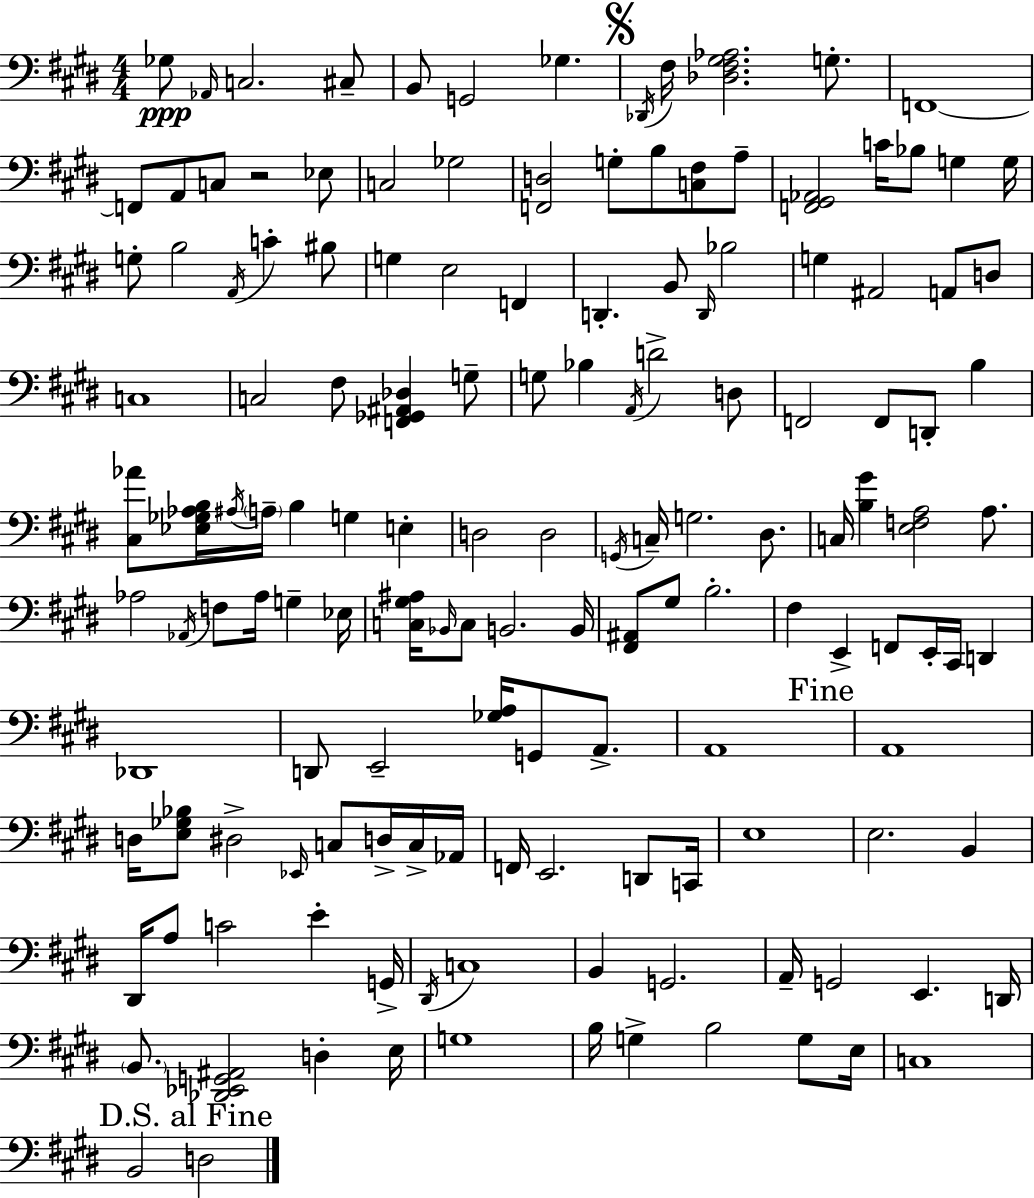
Gb3/e {Ab2/s} C3/h. C#3/e B2/e G2/h Gb3/q. {Db2/s} F#3/s [Db3,F#3,G#3,Ab3]/h. G3/e. F2/w F2/e A2/e C3/e R/h Eb3/e C3/h Gb3/h [F2,D3]/h G3/e B3/e [C3,F#3]/e A3/e [F2,G#2,Ab2]/h C4/s Bb3/e G3/q G3/s G3/e B3/h {A2/s} C4/q B#3/e G3/q E3/h F2/q D2/q. B2/e {D2/s} Bb3/h G3/q A#2/h A2/e D3/e C3/w C3/h F#3/e [F2,Gb2,A#2,Db3]/q G3/e G3/e Bb3/q {A2/s} D4/h D3/e F2/h F2/e D2/e B3/q [C#3,Ab4]/e [Eb3,Gb3,Ab3,B3]/s {A#3/s} A3/s B3/q G3/q E3/q D3/h D3/h {G2/s} C3/s G3/h. D#3/e. C3/s [B3,G#4]/q [E3,F3,A3]/h A3/e. Ab3/h {Ab2/s} F3/e Ab3/s G3/q Eb3/s [C3,G#3,A#3]/s {Bb2/s} C3/e B2/h. B2/s [F#2,A#2]/e G#3/e B3/h. F#3/q E2/q F2/e E2/s C#2/s D2/q Db2/w D2/e E2/h [Gb3,A3]/s G2/e A2/e. A2/w A2/w D3/s [E3,Gb3,Bb3]/e D#3/h {Eb2/s} C3/e D3/s C3/s Ab2/s F2/s E2/h. D2/e C2/s E3/w E3/h. B2/q D#2/s A3/e C4/h E4/q G2/s {D#2/s} C3/w B2/q G2/h. A2/s G2/h E2/q. D2/s B2/e. [Db2,Eb2,G2,A#2]/h D3/q E3/s G3/w B3/s G3/q B3/h G3/e E3/s C3/w B2/h D3/h